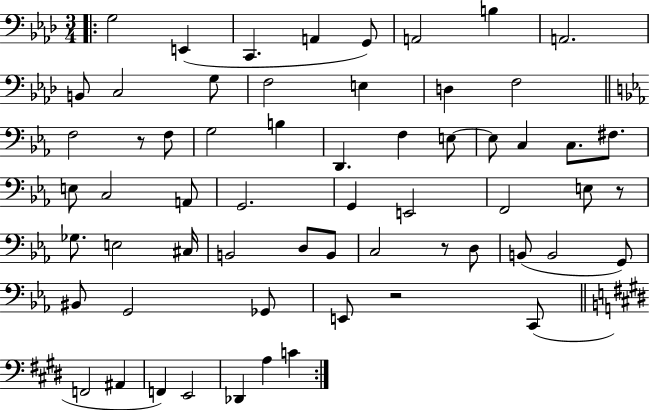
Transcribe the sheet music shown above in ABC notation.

X:1
T:
M:3/4
L:1/8
K:Ab clef=bass
|: G,4 (=E,,2 | C,,3 =A,,2 G,,) | =A,,4 =B,2 | =A,,6 |
=B,, C,4 G, | F,4 =E,2 | =D,2 F,4 ||
K:Eb clef=bass
F,4 z F, | G,4 =B,2 | D,,3 F,2 =E,- | =E, C,2 C,3/2 ^F,3/2 |
=E, C,4 =A,, | G,,6 | G,,2 =E,,4 | F,,4 =E, z |
_G,3/2 =E,4 ^C,/2 | =B,,4 D, =B,, | C,4 z D, | (=B,, =B,,4 G,,) |
^B,, G,,4 _G,, | =E,, z4 (C,, ||
K:E clef=bass
=F,,4 ^A,,2 | =F,,2) E,,4 | _D,,2 A,2 =C2 :|